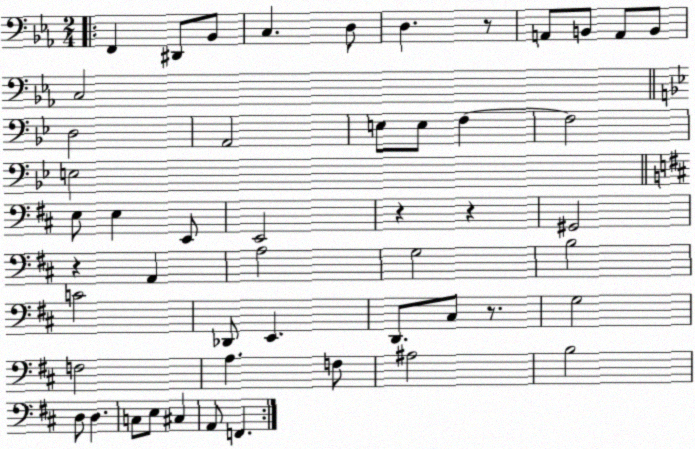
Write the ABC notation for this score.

X:1
T:
M:2/4
L:1/8
K:Eb clef=bass
|: F,,2 ^D,, B,, | C,3 D, | D,3 z | =A,, =B,, =A,, =B,, |
C,4 ||
K:Bb clef=bass
D,4 | A,,4 | =E, =E, F,2- | F,4 |
=E,4 ||
K:D clef=bass
E, E,2 E,, | E,,4 | z2 z2 | ^G,,4 |
z2 A,,2 | A,4 | G,4 | B,4 |
=C4 | _D,, E,,3 | D,,3/2 C, z3/2 | G,4 |
=F,4 | A,3 =F, | ^A,4 | B,4 |
D, D,3 | =C, E, ^C,2 | A,, =F,,3 :|